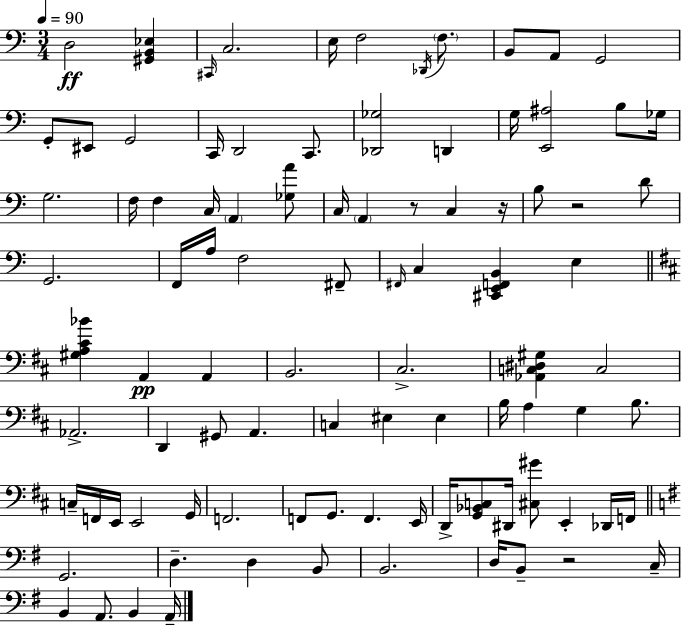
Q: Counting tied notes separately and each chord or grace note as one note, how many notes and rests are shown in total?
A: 94